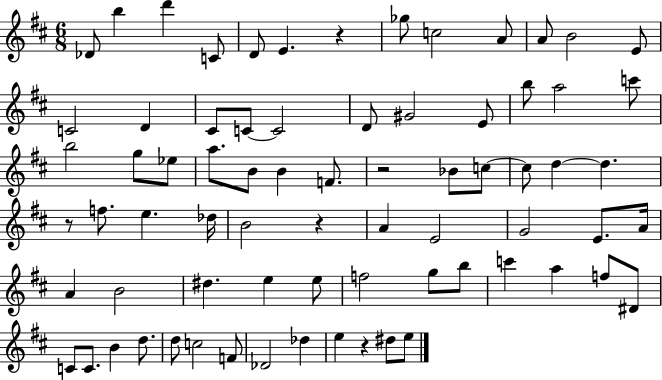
Db4/e B5/q D6/q C4/e D4/e E4/q. R/q Gb5/e C5/h A4/e A4/e B4/h E4/e C4/h D4/q C#4/e C4/e C4/h D4/e G#4/h E4/e B5/e A5/h C6/e B5/h G5/e Eb5/e A5/e. B4/e B4/q F4/e. R/h Bb4/e C5/e C5/e D5/q D5/q. R/e F5/e. E5/q. Db5/s B4/h R/q A4/q E4/h G4/h E4/e. A4/s A4/q B4/h D#5/q. E5/q E5/e F5/h G5/e B5/e C6/q A5/q F5/e D#4/e C4/e C4/e. B4/q D5/e. D5/e C5/h F4/e Db4/h Db5/q E5/q R/q D#5/e E5/e